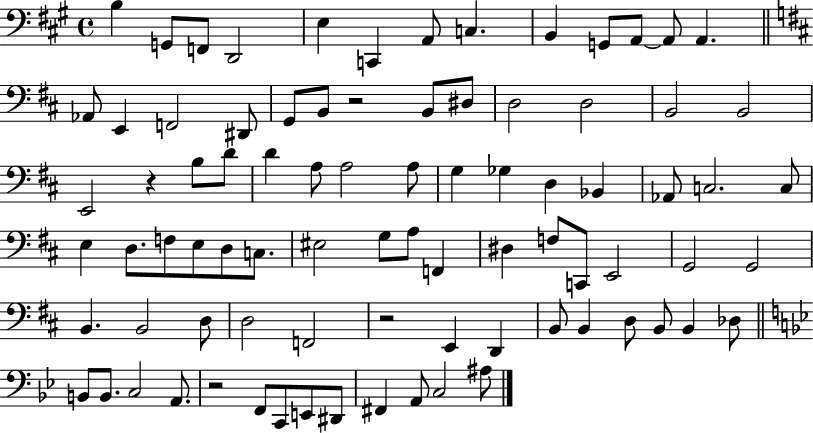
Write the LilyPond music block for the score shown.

{
  \clef bass
  \time 4/4
  \defaultTimeSignature
  \key a \major
  b4 g,8 f,8 d,2 | e4 c,4 a,8 c4. | b,4 g,8 a,8~ a,8 a,4. | \bar "||" \break \key b \minor aes,8 e,4 f,2 dis,8 | g,8 b,8 r2 b,8 dis8 | d2 d2 | b,2 b,2 | \break e,2 r4 b8 d'8 | d'4 a8 a2 a8 | g4 ges4 d4 bes,4 | aes,8 c2. c8 | \break e4 d8. f8 e8 d8 c8. | eis2 g8 a8 f,4 | dis4 f8 c,8 e,2 | g,2 g,2 | \break b,4. b,2 d8 | d2 f,2 | r2 e,4 d,4 | b,8 b,4 d8 b,8 b,4 des8 | \break \bar "||" \break \key bes \major b,8 b,8. c2 a,8. | r2 f,8 c,8 e,8 dis,8 | fis,4 a,8 c2 ais8 | \bar "|."
}